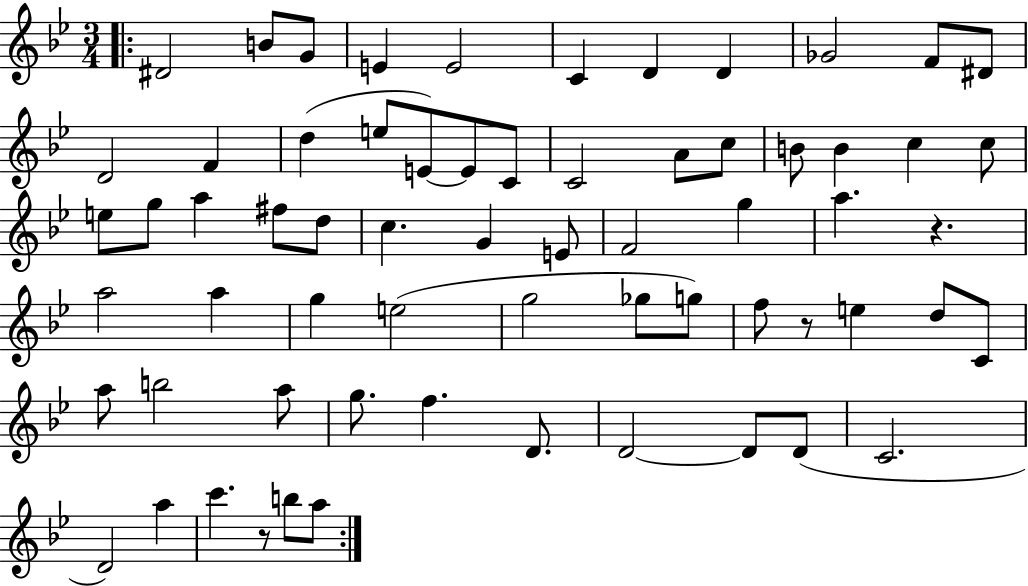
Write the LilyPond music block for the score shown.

{
  \clef treble
  \numericTimeSignature
  \time 3/4
  \key bes \major
  \repeat volta 2 { \bar ".|:" dis'2 b'8 g'8 | e'4 e'2 | c'4 d'4 d'4 | ges'2 f'8 dis'8 | \break d'2 f'4 | d''4( e''8 e'8~) e'8 c'8 | c'2 a'8 c''8 | b'8 b'4 c''4 c''8 | \break e''8 g''8 a''4 fis''8 d''8 | c''4. g'4 e'8 | f'2 g''4 | a''4. r4. | \break a''2 a''4 | g''4 e''2( | g''2 ges''8 g''8) | f''8 r8 e''4 d''8 c'8 | \break a''8 b''2 a''8 | g''8. f''4. d'8. | d'2~ d'8 d'8( | c'2. | \break d'2) a''4 | c'''4. r8 b''8 a''8 | }
}